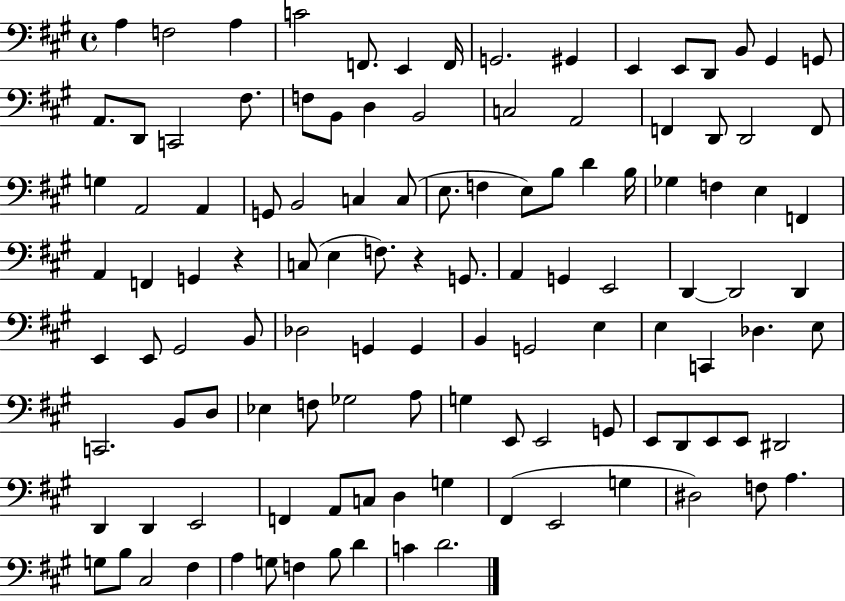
{
  \clef bass
  \time 4/4
  \defaultTimeSignature
  \key a \major
  a4 f2 a4 | c'2 f,8. e,4 f,16 | g,2. gis,4 | e,4 e,8 d,8 b,8 gis,4 g,8 | \break a,8. d,8 c,2 fis8. | f8 b,8 d4 b,2 | c2 a,2 | f,4 d,8 d,2 f,8 | \break g4 a,2 a,4 | g,8 b,2 c4 c8( | e8. f4 e8) b8 d'4 b16 | ges4 f4 e4 f,4 | \break a,4 f,4 g,4 r4 | c8( e4 f8.) r4 g,8. | a,4 g,4 e,2 | d,4~ d,2 d,4 | \break e,4 e,8 gis,2 b,8 | des2 g,4 g,4 | b,4 g,2 e4 | e4 c,4 des4. e8 | \break c,2. b,8 d8 | ees4 f8 ges2 a8 | g4 e,8 e,2 g,8 | e,8 d,8 e,8 e,8 dis,2 | \break d,4 d,4 e,2 | f,4 a,8 c8 d4 g4 | fis,4( e,2 g4 | dis2) f8 a4. | \break g8 b8 cis2 fis4 | a4 g8 f4 b8 d'4 | c'4 d'2. | \bar "|."
}